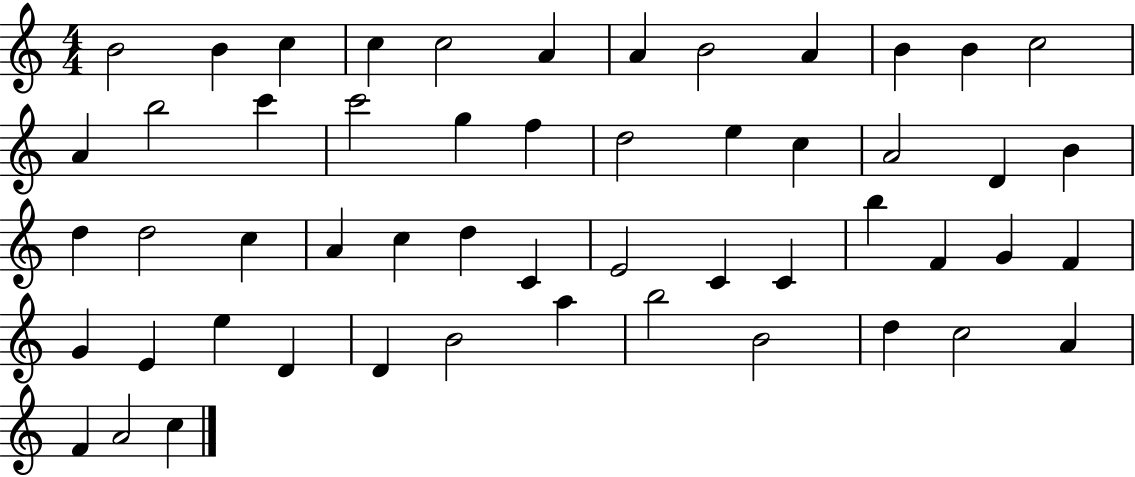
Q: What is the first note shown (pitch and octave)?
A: B4